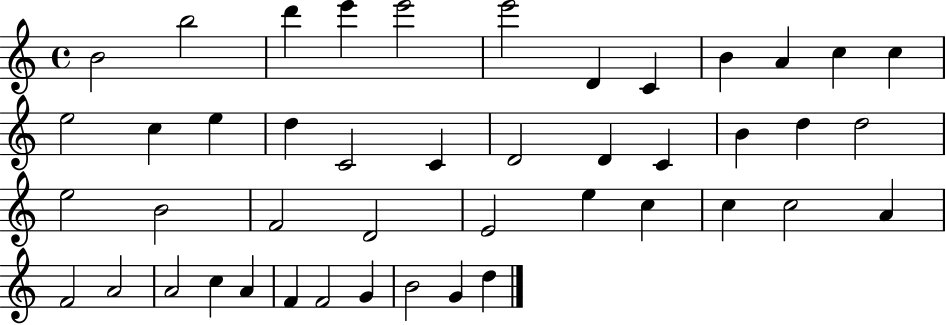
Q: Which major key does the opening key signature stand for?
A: C major